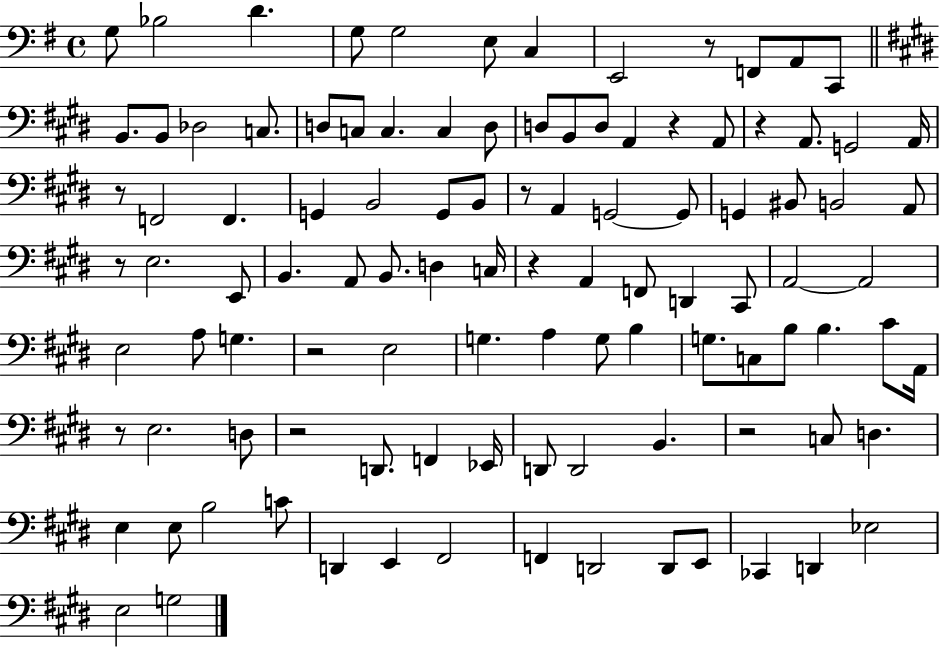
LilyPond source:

{
  \clef bass
  \time 4/4
  \defaultTimeSignature
  \key g \major
  g8 bes2 d'4. | g8 g2 e8 c4 | e,2 r8 f,8 a,8 c,8 | \bar "||" \break \key e \major b,8. b,8 des2 c8. | d8 c8 c4. c4 d8 | d8 b,8 d8 a,4 r4 a,8 | r4 a,8. g,2 a,16 | \break r8 f,2 f,4. | g,4 b,2 g,8 b,8 | r8 a,4 g,2~ g,8 | g,4 bis,8 b,2 a,8 | \break r8 e2. e,8 | b,4. a,8 b,8. d4 c16 | r4 a,4 f,8 d,4 cis,8 | a,2~ a,2 | \break e2 a8 g4. | r2 e2 | g4. a4 g8 b4 | g8. c8 b8 b4. cis'8 a,16 | \break r8 e2. d8 | r2 d,8. f,4 ees,16 | d,8 d,2 b,4. | r2 c8 d4. | \break e4 e8 b2 c'8 | d,4 e,4 fis,2 | f,4 d,2 d,8 e,8 | ces,4 d,4 ees2 | \break e2 g2 | \bar "|."
}